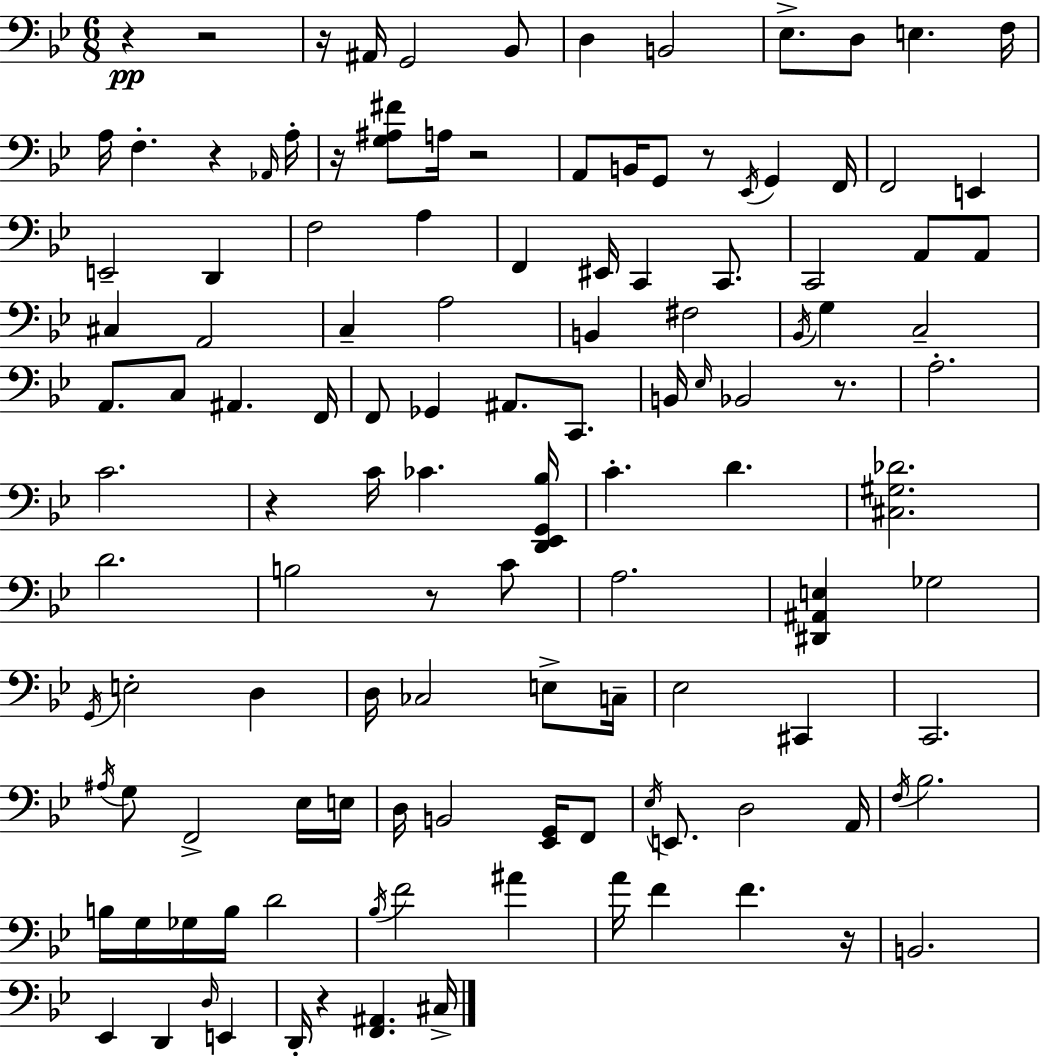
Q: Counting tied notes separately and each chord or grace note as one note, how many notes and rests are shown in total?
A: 124